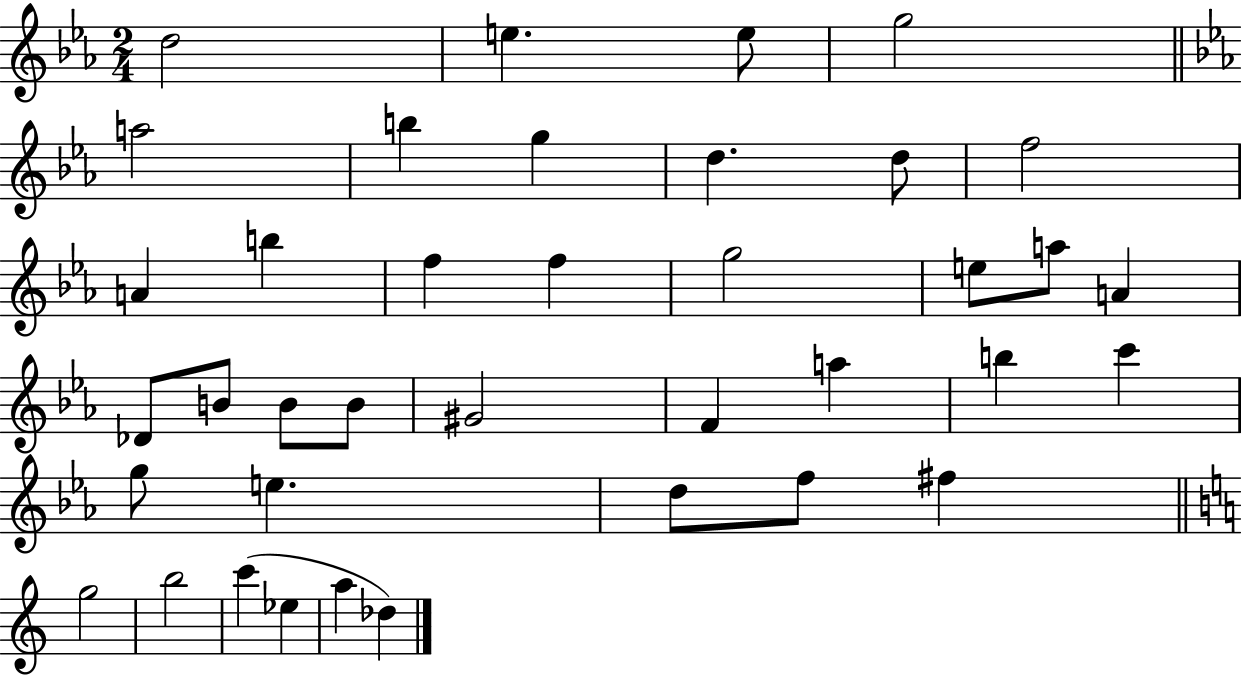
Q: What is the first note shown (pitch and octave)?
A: D5